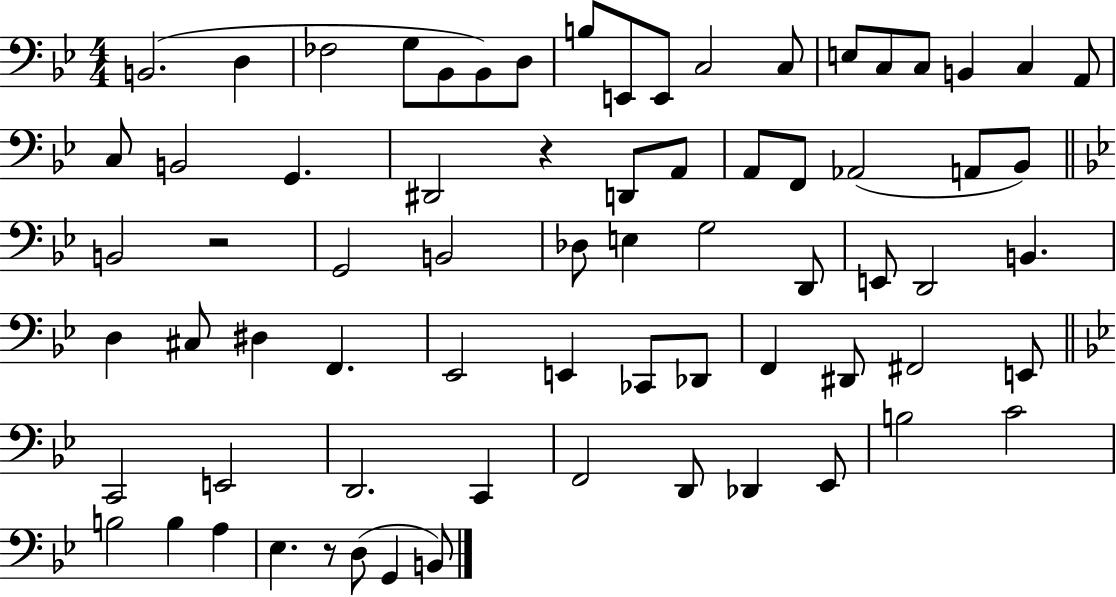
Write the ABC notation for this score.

X:1
T:
M:4/4
L:1/8
K:Bb clef=bass
(=B,,6 D,2 | _F,4 G, B,, B,,) D, | =B, =E,, =E,, C,4 C, | =E, C, C, =B,,2 C,2 A,, |
C, =B,,4 G,,3 | ^D,,4 z2 =D,, A,, | A,, F,, (_A,,4 =A,, B,,) ||
K:Bb clef=bass
=B,,4 z4 | G,,4 =B,,4 | _D, =E,2 G,4 =D,, | =E,, D,,4 =B,,3 |
D,2 ^C, ^D,2 F,,3 | E,,4 =E,,2 _C,, _D,, | F,,2 ^D,, ^F,,4 =E,, ||
K:Gm clef=bass
C,,4 =E,,4 | D,,6 C,,2 | F,,4 D,, _D,,2 E,, | =B,4 C4 |
=B,4 =B,2 A,2 | E,3 z (D, G,,2 =B,,) |]